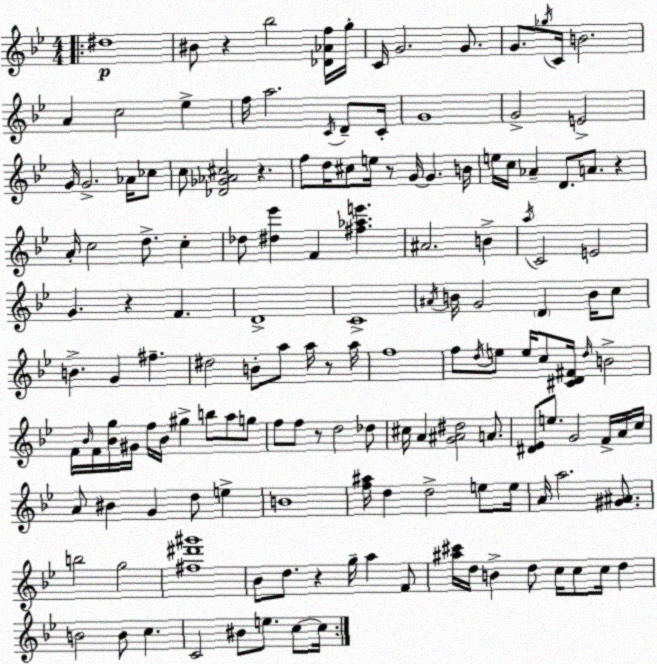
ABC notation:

X:1
T:
M:4/4
L:1/8
K:Bb
|: !p!^d8 | ^B z2 _b4 [_D_Af]/2 .g/2 | C/2 G6 G3/2 | G3/2 {/_g/2} C/2 =B6 |
A2 c4 !accent!e2 | f/2 a6 {/C/2} !tenuto!D .C/2 | G8 | !accent!G4 !accent!=E4 |
G/2 !accent!G6 _A/2 _c | c [_D_G_A^c]4 z3 | f d/2 ^c =e/2 z G/2- G3 =B/2 | =e/2 c/2 !tenuto!_A2 D3/2 =A3/2 z2 |
.A/2 c4 !accent!d3/2 .c2 | _d [^de']2 F2 [^f_a=e']3 | ^A6 !accent!=B2 | {/a/2} C4 =E4 |
G3 z2 F3 | !accent!D8 | !accent!C8 | {/^A/2} =B/2 G4 D2 =B/2 c |
!accent!=B3 G2 !tenuto!^f3 | ^d4 .=B a a/2 z a/2 | f8 | f {/d/2} =e =e/2 c [^CD^F]/2 {d/2} !accent!=B4 |
F/2 {B/2} F/2 [Bg]/2 ^G/2 f/2 B/2 !accent!^g2 =b a =g | f f z d4 _d | ^c/2 A2 [G^A^d]4 =A3/2 | [^DE] =e3/2 G4 !accent!F/2 A/2 c/2 |
A ^B2 G2 d !accent!=e2 | =B8 | [f^a]/2 d2 !accent!d4 =e =e/2 | A/2 a6 [^G^A]3/2 |
=b4 g4 | [^f^d'^g']8 | B d3/2 z2 !tenuto!g/2 a2 F | [^a^c']/2 d/2 !accent!=B2 d =c/2 =c =c/2 d2 |
=B4 =B c3 | C4 ^B =e3/2 c- c/2 :|